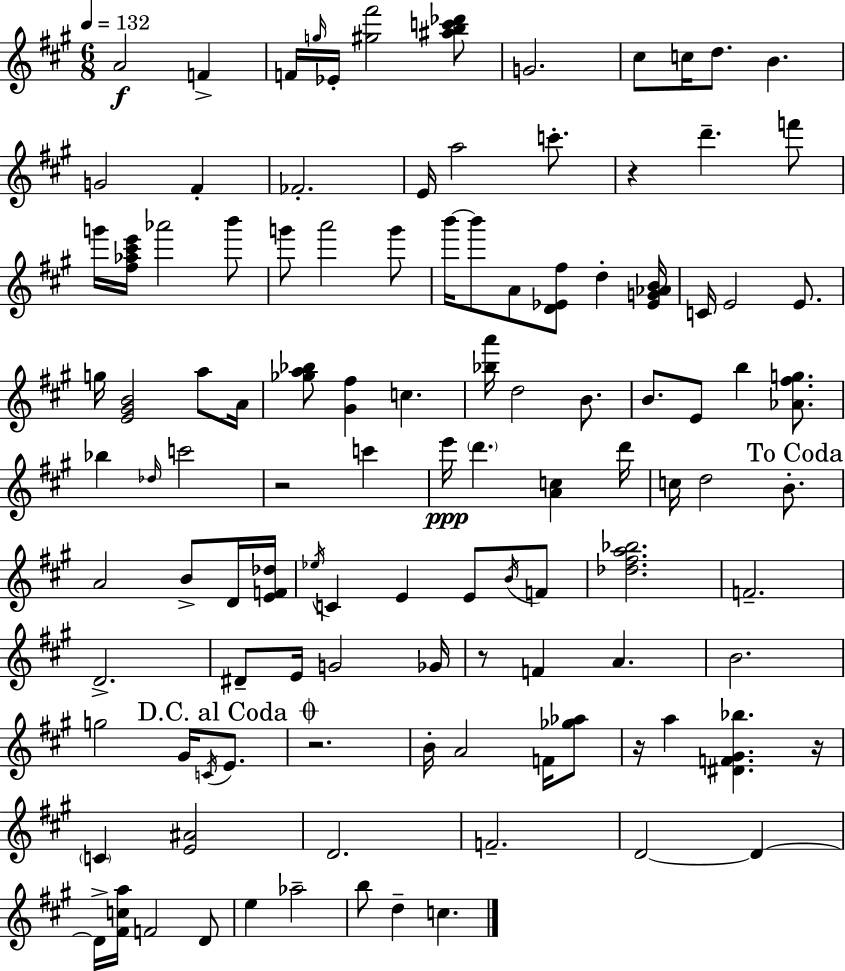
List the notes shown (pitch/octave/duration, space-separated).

A4/h F4/q F4/s {G5/s} Eb4/s [G#5,F#6]/h [A#5,B5,C6,Db6]/e G4/h. C#5/e C5/s D5/e. B4/q. G4/h F#4/q Fb4/h. E4/s A5/h C6/e. R/q D6/q. F6/e G6/s [F#5,Ab5,C#6,E6]/s Ab6/h B6/e G6/e A6/h G6/e B6/s B6/e A4/e [D4,Eb4,F#5]/e D5/q [Eb4,G4,Ab4,B4]/s C4/s E4/h E4/e. G5/s [E4,G#4,B4]/h A5/e A4/s [Gb5,A5,Bb5]/e [G#4,F#5]/q C5/q. [Bb5,A6]/s D5/h B4/e. B4/e. E4/e B5/q [Ab4,F#5,G5]/e. Bb5/q {Db5/s} C6/h R/h C6/q E6/s D6/q. [A4,C5]/q D6/s C5/s D5/h B4/e. A4/h B4/e D4/s [E4,F4,Db5]/s {Eb5/s} C4/q E4/q E4/e {B4/s} F4/e [Db5,F#5,A5,Bb5]/h. F4/h. D4/h. D#4/e E4/s G4/h Gb4/s R/e F4/q A4/q. B4/h. G5/h G#4/s {C4/s} E4/e. R/h. B4/s A4/h F4/s [Gb5,Ab5]/e R/s A5/q [D#4,F4,G#4,Bb5]/q. R/s C4/q [E4,A#4]/h D4/h. F4/h. D4/h D4/q D4/s [F#4,C5,A5]/s F4/h D4/e E5/q Ab5/h B5/e D5/q C5/q.